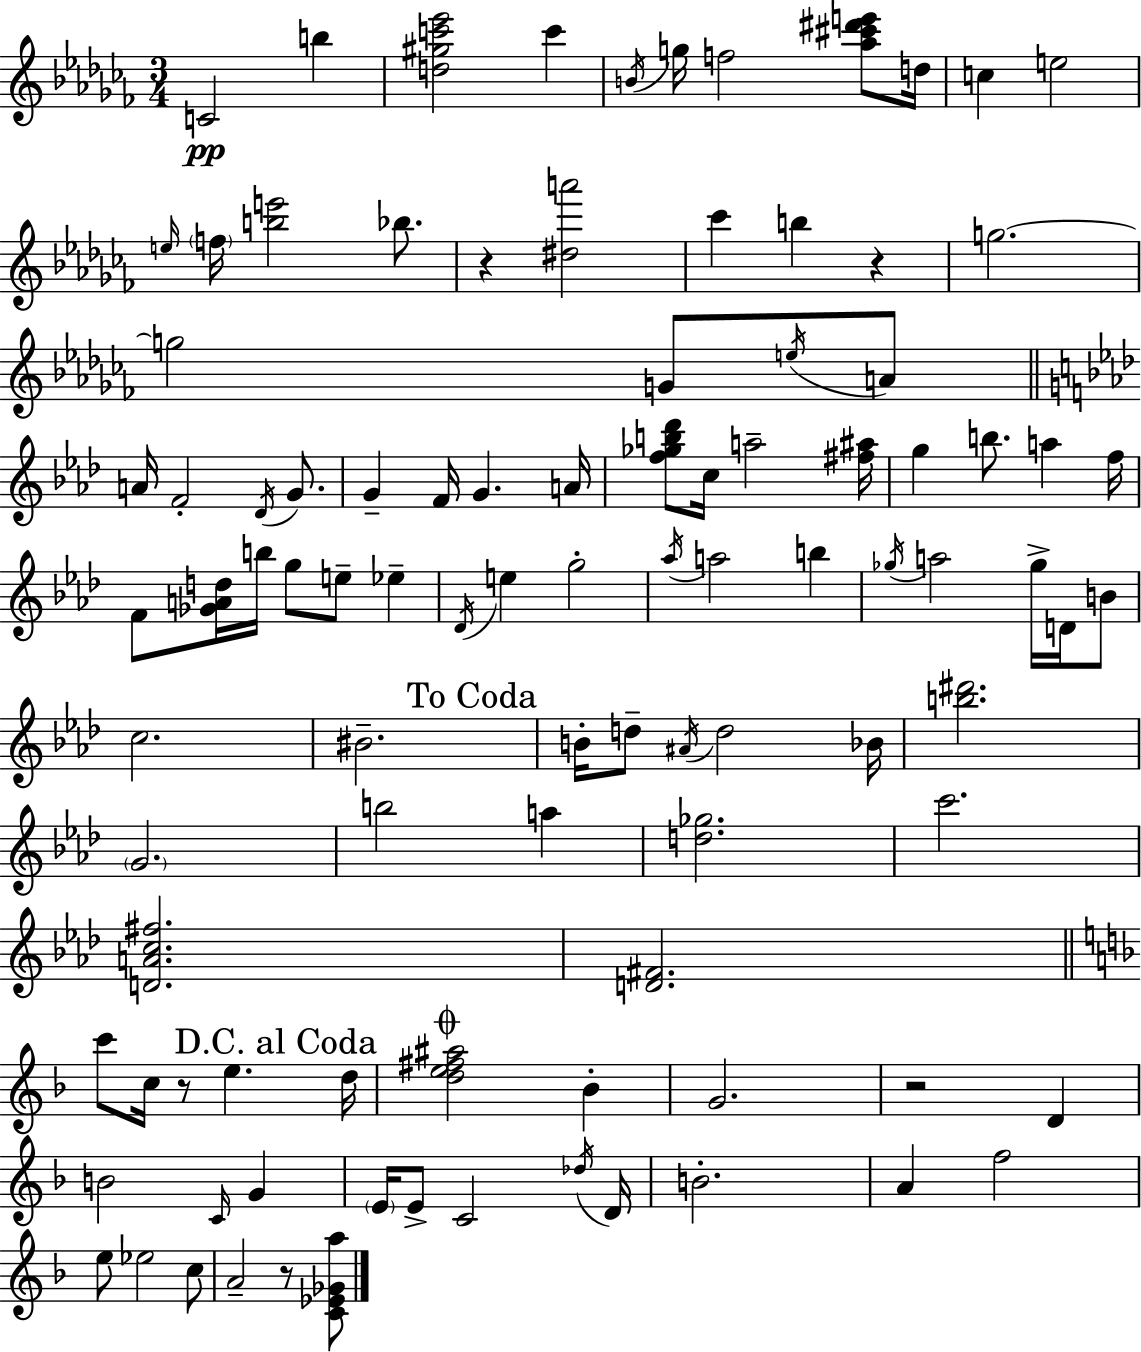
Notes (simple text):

C4/h B5/q [D5,G#5,C6,Eb6]/h C6/q {B4/s} G5/s F5/h [Ab5,C#6,D#6,E6]/e D5/s C5/q E5/h {E5/s} F5/s [B5,E6]/h Bb5/e. R/q [D#5,A6]/h Cb6/q B5/q R/q G5/h. G5/h G4/e {E5/s} A4/e A4/s F4/h {Db4/s} G4/e. G4/q F4/s G4/q. A4/s [F5,Gb5,B5,Db6]/e C5/s A5/h [F#5,A#5]/s G5/q B5/e. A5/q F5/s F4/e [Gb4,A4,D5]/s B5/s G5/e E5/e Eb5/q {Db4/s} E5/q G5/h {Ab5/s} A5/h B5/q {Gb5/s} A5/h Gb5/s D4/s B4/e C5/h. B#4/h. B4/s D5/e {A#4/s} D5/h Bb4/s [B5,D#6]/h. G4/h. B5/h A5/q [D5,Gb5]/h. C6/h. [D4,A4,C5,F#5]/h. [D4,F#4]/h. C6/e C5/s R/e E5/q. D5/s [D5,E5,F#5,A#5]/h Bb4/q G4/h. R/h D4/q B4/h {C4/s} G4/q E4/s E4/e C4/h {Db5/s} D4/s B4/h. A4/q F5/h E5/e Eb5/h C5/e A4/h R/e [C4,Eb4,Gb4,A5]/e